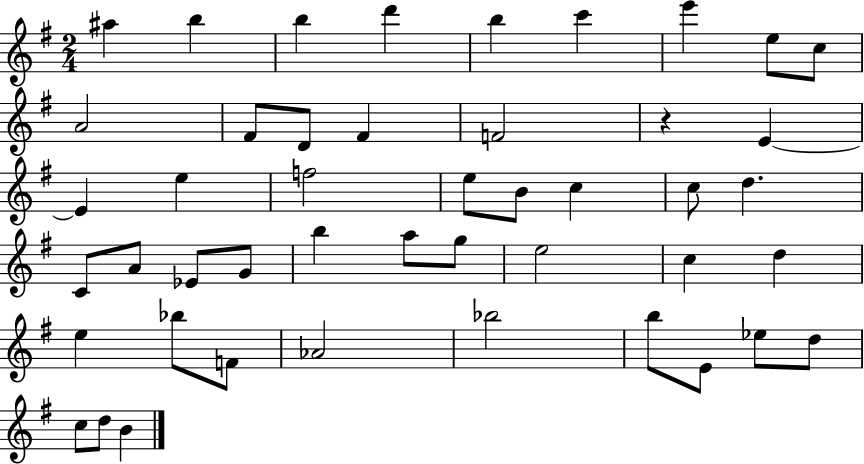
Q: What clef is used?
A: treble